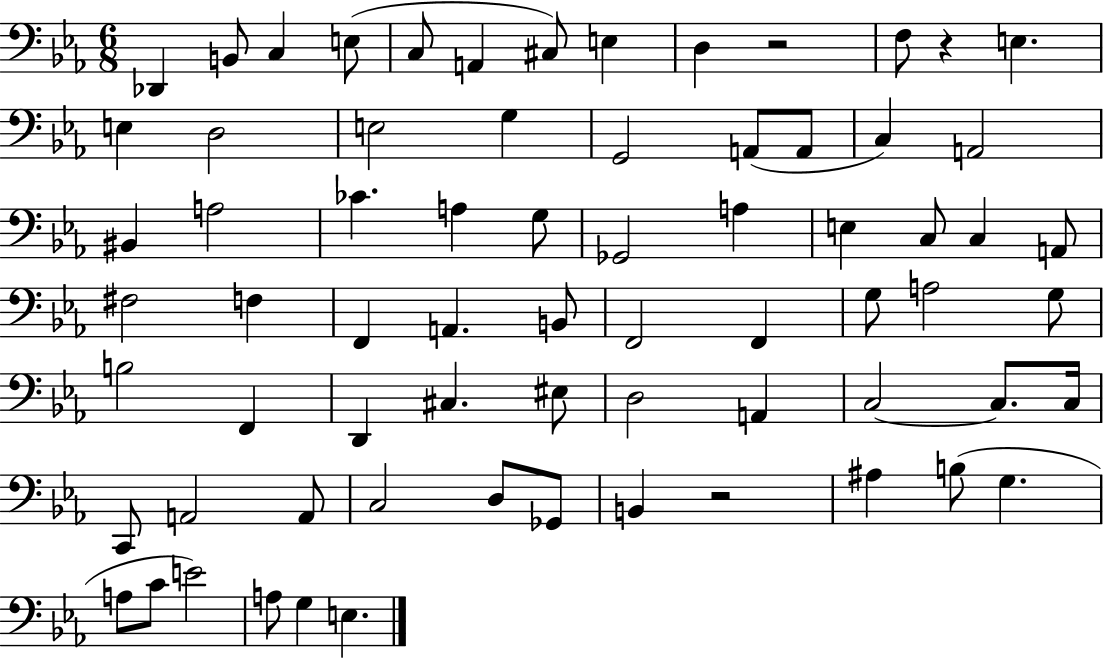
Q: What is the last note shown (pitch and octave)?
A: E3